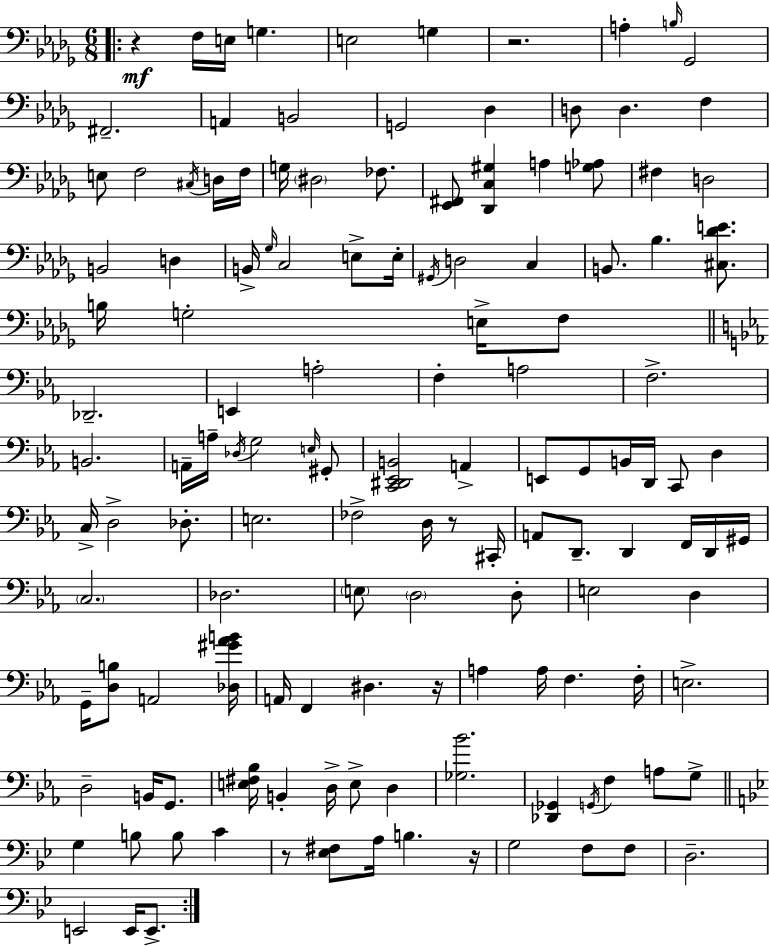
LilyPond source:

{
  \clef bass
  \numericTimeSignature
  \time 6/8
  \key bes \minor
  \repeat volta 2 { \bar ".|:" r4\mf f16 e16 g4. | e2 g4 | r2. | a4-. \grace { b16 } ges,2 | \break fis,2.-- | a,4 b,2 | g,2 des4 | d8 d4. f4 | \break e8 f2 \acciaccatura { cis16 } d16 f16 | g16 \parenthesize dis2 fes8. | <ees, fis,>8 <des, c gis>4 a4 <g aes>8 | fis4 d2 | \break b,2 d4 | b,16-> \grace { ges16 } c2 e8-> e16-. | \acciaccatura { gis,16 } d2 c4 | b,8. bes4. <cis des' e'>8. | \break b16 g2-. e16-> f8 | \bar "||" \break \key c \minor des,2.-- | e,4 a2-. | f4-. a2 | f2.-> | \break b,2. | a,16-- a16-- \acciaccatura { des16 } g2 \grace { e16 } gis,8-. | <c, dis, ees, b,>2 a,4-> | e,8 g,8 b,16 d,16 c,8 d4 | \break c16-> d2-> des8.-. | e2. | fes2-> d16 r8 cis,16-. | a,8 d,8.-- d,4 f,16 d,16 gis,16 | \break \parenthesize c2. | des2. | \parenthesize e8 \parenthesize d2 d8-. | e2 d4 | \break g,16-- <d b>8 a,2 <des gis' aes' b'>16 | a,16 f,4 dis4. r16 | a4 a16 f4. f16-. | e2.-> | \break d2-- b,16 g,8. | <e fis bes>16 b,4-. d16-> e8-> d4 | <ges bes'>2. | <des, ges,>4 \acciaccatura { g,16 } f4 a8 g8-> | \break \bar "||" \break \key g \minor g4 b8 b8 c'4 | r8 <ees fis>8 a16 b4. r16 | g2 f8 f8 | d2.-- | \break e,2 e,16 e,8.-> | }
}